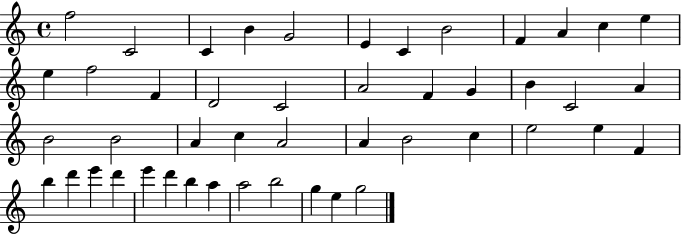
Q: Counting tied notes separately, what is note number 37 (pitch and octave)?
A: E6